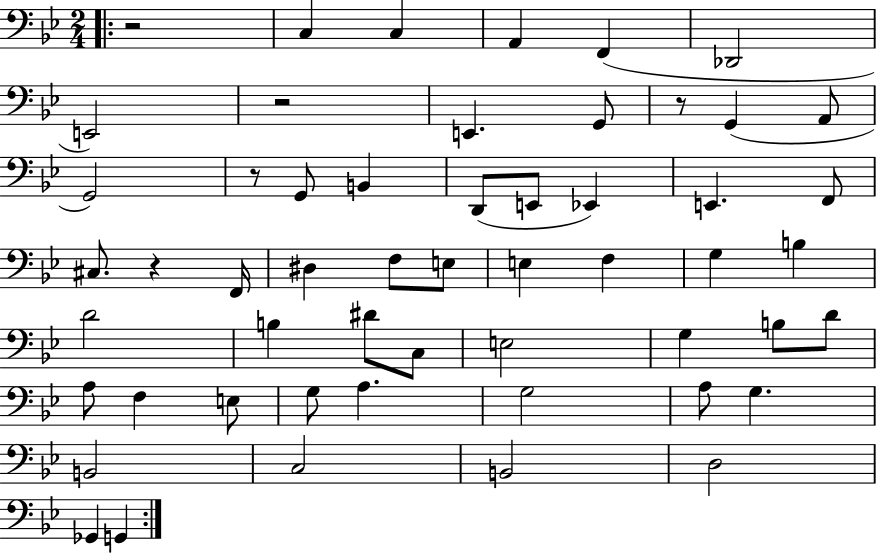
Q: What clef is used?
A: bass